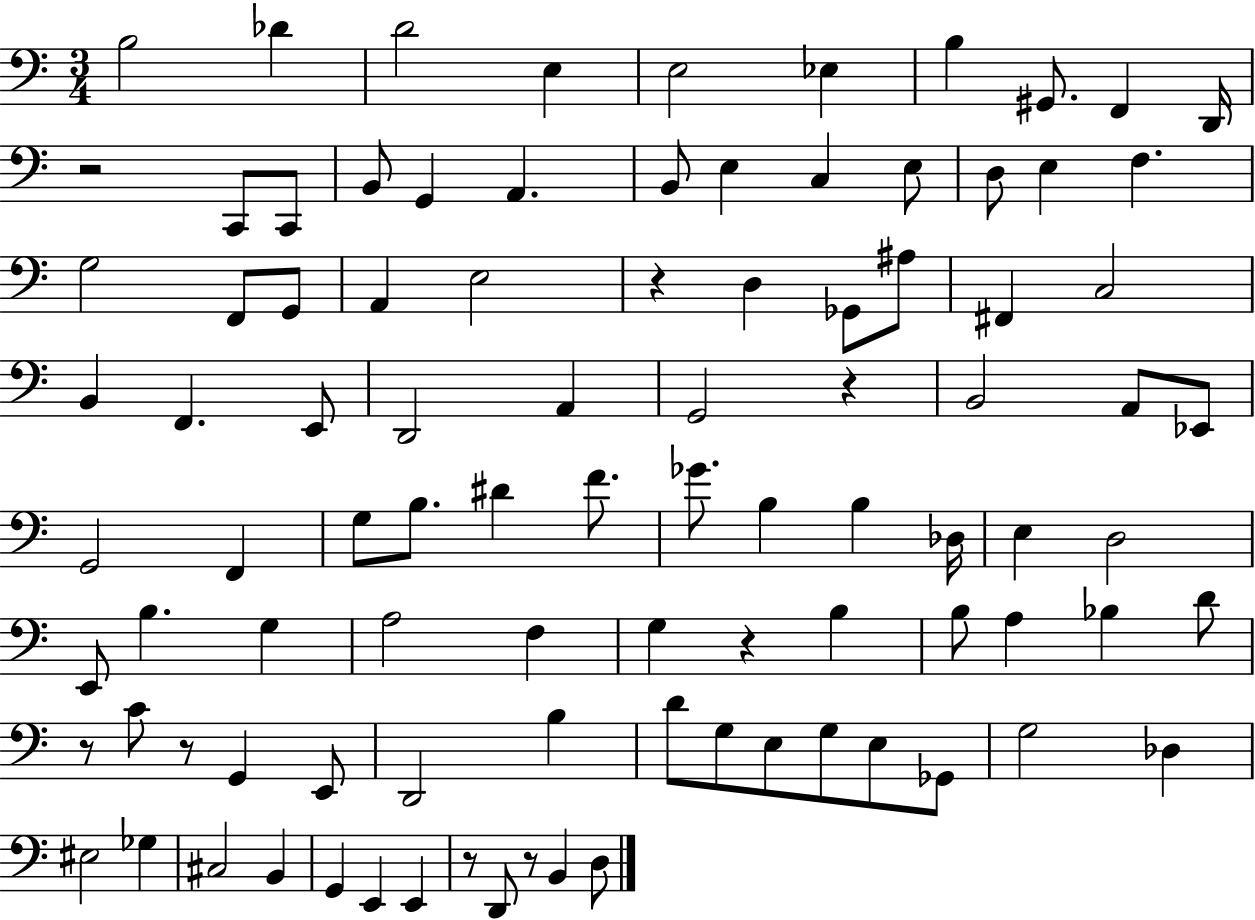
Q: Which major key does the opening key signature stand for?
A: C major